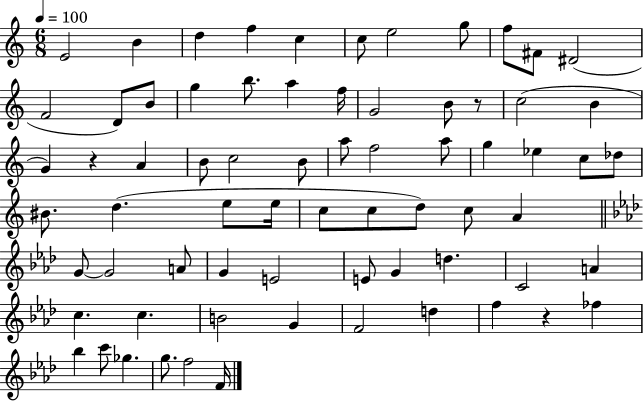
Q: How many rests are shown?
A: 3